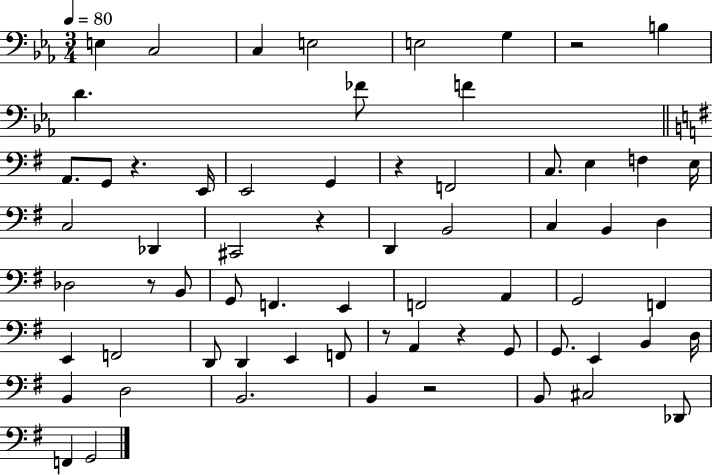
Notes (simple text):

E3/q C3/h C3/q E3/h E3/h G3/q R/h B3/q D4/q. Fb4/e F4/q A2/e. G2/e R/q. E2/s E2/h G2/q R/q F2/h C3/e. E3/q F3/q E3/s C3/h Db2/q C#2/h R/q D2/q B2/h C3/q B2/q D3/q Db3/h R/e B2/e G2/e F2/q. E2/q F2/h A2/q G2/h F2/q E2/q F2/h D2/e D2/q E2/q F2/e R/e A2/q R/q G2/e G2/e. E2/q B2/q D3/s B2/q D3/h B2/h. B2/q R/h B2/e C#3/h Db2/e F2/q G2/h